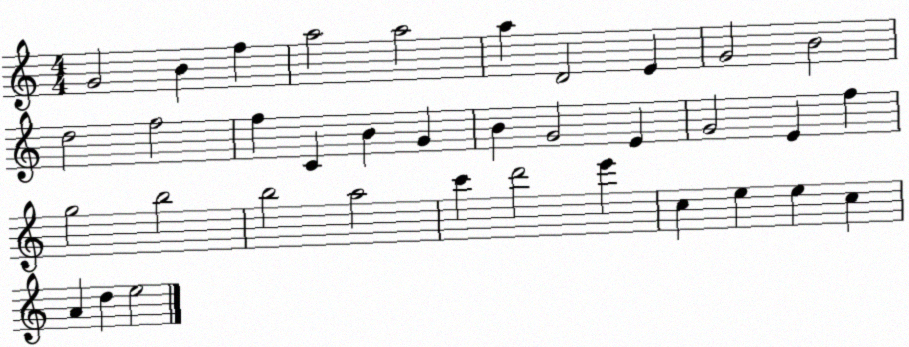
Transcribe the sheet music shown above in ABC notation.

X:1
T:
M:4/4
L:1/8
K:C
G4 B2 f2 | a4 a4 | a2 D4 E2 | G4 B4 |
d4 f4 | f2 C2 B2 G2 | B2 G4 E2 | G4 E2 f2 |
g4 b4 | b4 a4 | c'2 d'4 e'2 | c2 e2 e2 c2 |
A2 d2 e4 |]